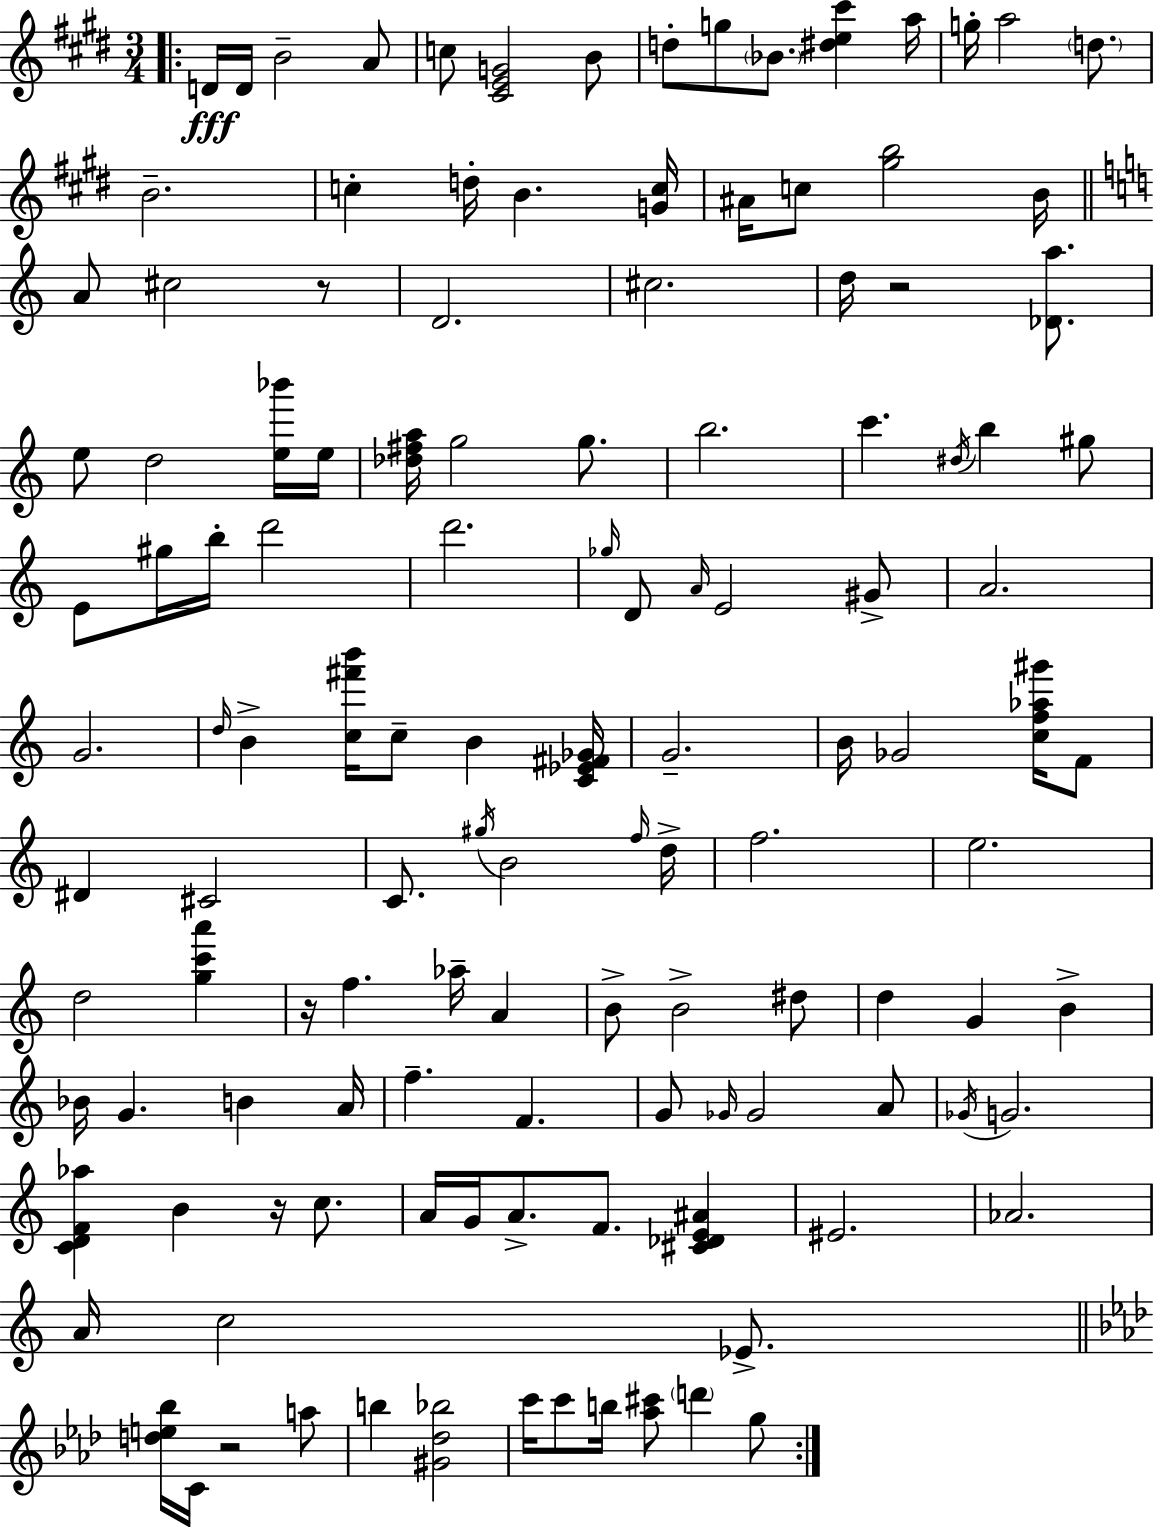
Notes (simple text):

D4/s D4/s B4/h A4/e C5/e [C#4,E4,G4]/h B4/e D5/e G5/e Bb4/e. [D#5,E5,C#6]/q A5/s G5/s A5/h D5/e. B4/h. C5/q D5/s B4/q. [G4,C5]/s A#4/s C5/e [G#5,B5]/h B4/s A4/e C#5/h R/e D4/h. C#5/h. D5/s R/h [Db4,A5]/e. E5/e D5/h [E5,Bb6]/s E5/s [Db5,F#5,A5]/s G5/h G5/e. B5/h. C6/q. {D#5/s} B5/q G#5/e E4/e G#5/s B5/s D6/h D6/h. {Gb5/s} D4/e {A4/s} E4/h G#4/e A4/h. G4/h. {D5/s} B4/q [C5,F#6,B6]/s C5/e B4/q [C4,Eb4,F#4,Gb4]/s G4/h. B4/s Gb4/h [C5,F5,Ab5,G#6]/s F4/e D#4/q C#4/h C4/e. {G#5/s} B4/h {F5/s} D5/s F5/h. E5/h. D5/h [G5,C6,A6]/q R/s F5/q. Ab5/s A4/q B4/e B4/h D#5/e D5/q G4/q B4/q Bb4/s G4/q. B4/q A4/s F5/q. F4/q. G4/e {Gb4/s} Gb4/h A4/e {Gb4/s} G4/h. [C4,D4,F4,Ab5]/q B4/q R/s C5/e. A4/s G4/s A4/e. F4/e. [C#4,Db4,E4,A#4]/q E#4/h. Ab4/h. A4/s C5/h Eb4/e. [D5,E5,Bb5]/s C4/s R/h A5/e B5/q [G#4,Db5,Bb5]/h C6/s C6/e B5/s [Ab5,C#6]/e D6/q G5/e